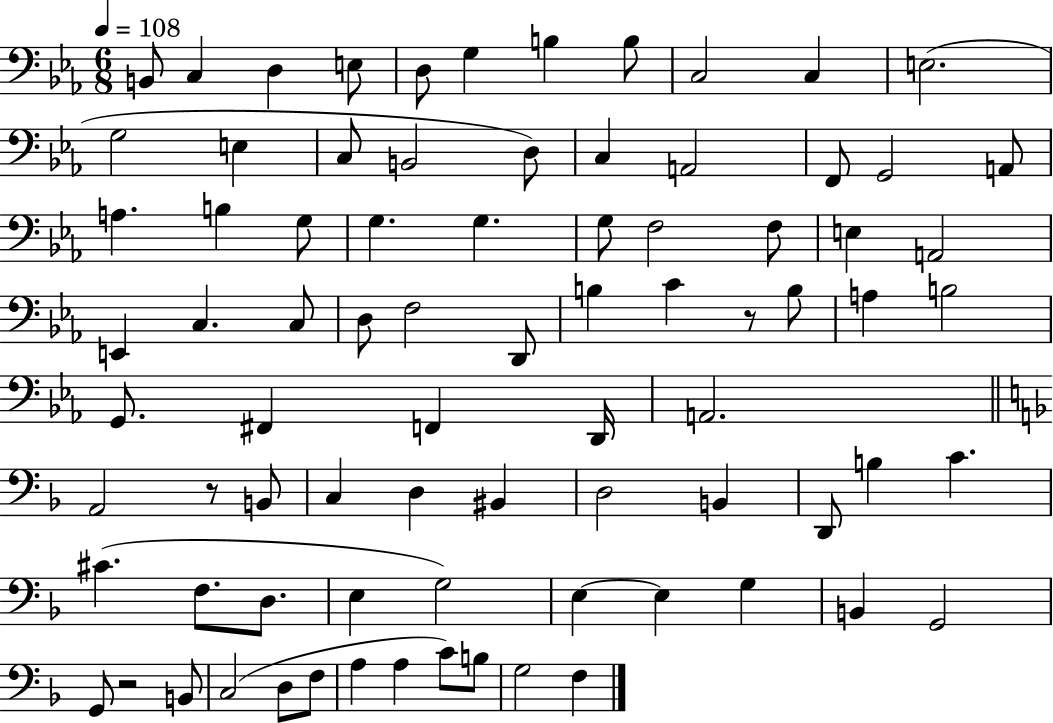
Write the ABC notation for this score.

X:1
T:
M:6/8
L:1/8
Q:1/4=108
K:Eb clef=bass
=B,, C,2 D,2 =E, | D, G,2 =B,2 =B, | C,4 C,2 | (=E,6 |
G,4 =E,2 | C, =B,,4 D,) | C,2 =A,,4 | F,, G,,4 =A,, |
=A,3 =B,2 G, | G,3 G,3 | G, F,4 F, | =E,2 =A,,4 |
=E,,2 C,3 C, | D, F,4 D,, | =B,2 C2 z =B, | =A,2 =B,4 |
G,,3/2 ^F,,2 =F,,2 D,,/2 | =A,,6 ||
K:F clef=bass
A,,4 z =B,, | C,2 D,2 ^B,,2 | D,4 =B,,2 | D,, =B,2 C3 |
(^C3 F,3/2 D,3/2 | E,2 G,4) | E,2- E,2 G,2 | =B,,2 G,,4 |
G,, z4 =B,, | (C,4 D, F, | A,2 A,2 C) =B, | G,4 F,2 |]